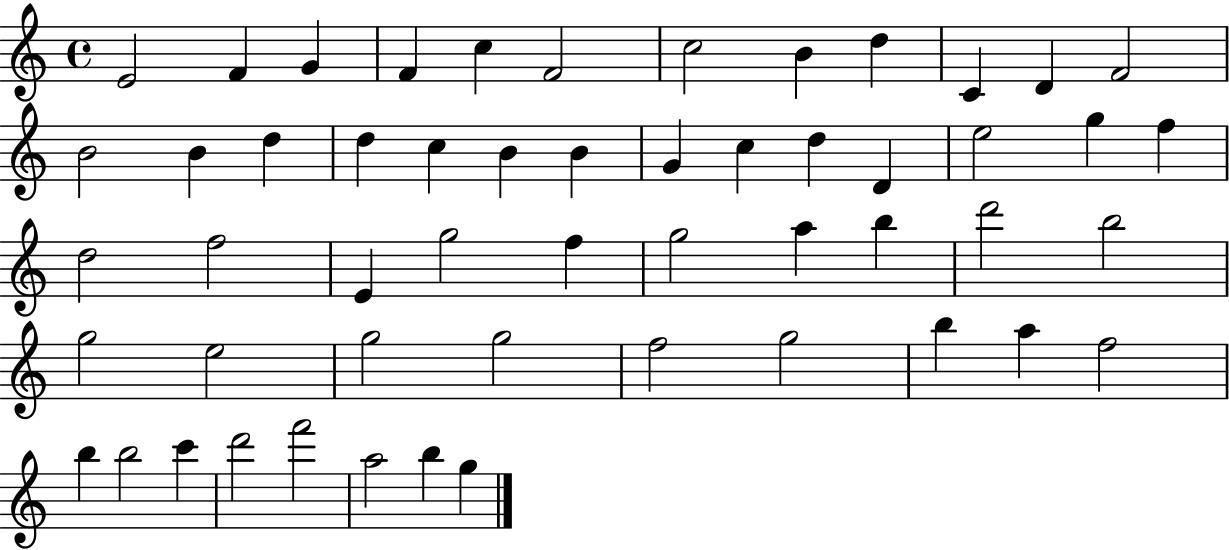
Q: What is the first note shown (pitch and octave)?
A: E4